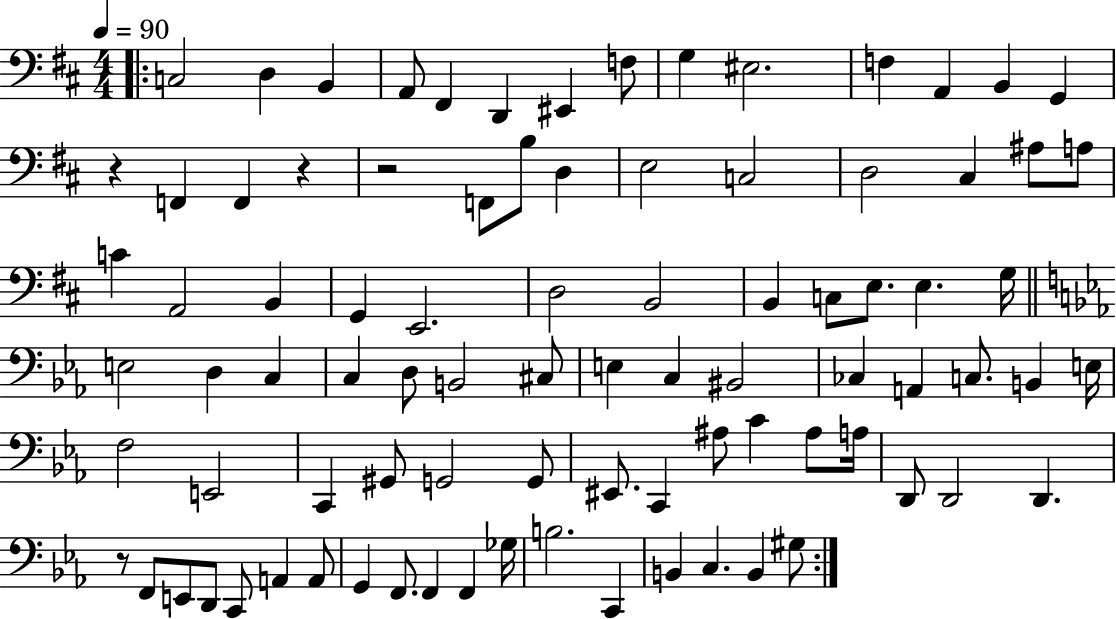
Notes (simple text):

C3/h D3/q B2/q A2/e F#2/q D2/q E#2/q F3/e G3/q E#3/h. F3/q A2/q B2/q G2/q R/q F2/q F2/q R/q R/h F2/e B3/e D3/q E3/h C3/h D3/h C#3/q A#3/e A3/e C4/q A2/h B2/q G2/q E2/h. D3/h B2/h B2/q C3/e E3/e. E3/q. G3/s E3/h D3/q C3/q C3/q D3/e B2/h C#3/e E3/q C3/q B#2/h Cb3/q A2/q C3/e. B2/q E3/s F3/h E2/h C2/q G#2/e G2/h G2/e E#2/e. C2/q A#3/e C4/q A#3/e A3/s D2/e D2/h D2/q. R/e F2/e E2/e D2/e C2/e A2/q A2/e G2/q F2/e. F2/q F2/q Gb3/s B3/h. C2/q B2/q C3/q. B2/q G#3/e